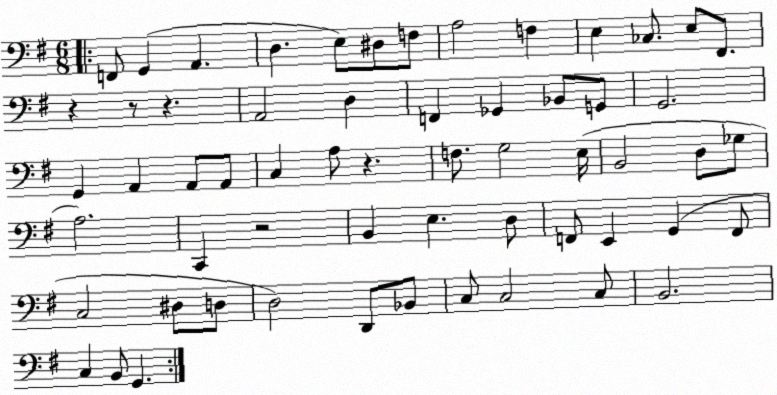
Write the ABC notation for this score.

X:1
T:
M:6/8
L:1/8
K:G clef=bass
|: =F,, (G,,2 A,,3 | D,3 E,) ^D, =F, | A,4 =F,2 | E,2 _C,3/2 E, F,,3/2 |
z2 z z3 | A,,4 D,2 | =F,,2 _G,,2 _B,, =G,, | G,,6 |
G,,2 A,,2 A,, A,, | C,2 A, z3 | =F,3/2 G,4 (E,/2 | B,,4 D, _G, |
A,6) | C,,2 z4 | B,,2 E,3 D, | =F,, E,,2 (G,,2 =F,, |
C,4 ^D, =D, | D,4) D,, _B,, | C, C,4 C, | B,,6 |
C,2 B,, G,,3 :|